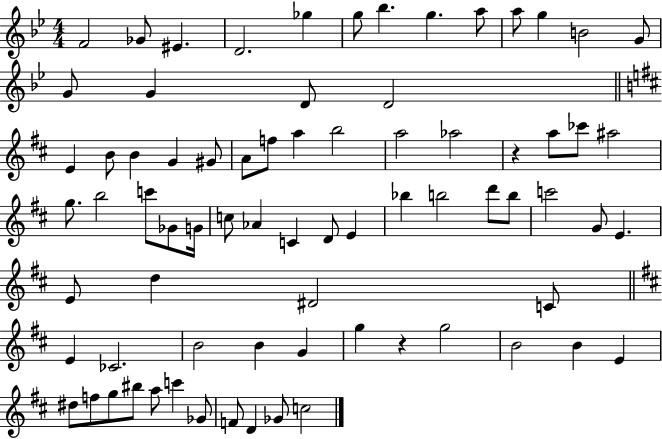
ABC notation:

X:1
T:
M:4/4
L:1/8
K:Bb
F4 _G ^E3 | D6 _g2 | g b3 g3 a | a g2 =B4 G |
G G2 D D4 ||
K:D
E2 B B2 G2 ^G | A =f a2 b4 | a4 _a4 | z2 a _c' ^a4 |
g3/2 b4 =c' _G =G/2 | =c _A2 =C2 D E2 | _b2 =b4 d' =b | =c'4 G E3 |
E d2 ^D4 =C ||
K:D
E2 _C6 | B4 B2 G2 | g2 z2 g4 | B4 B2 E2 |
^d =f g ^b a =c'2 _G | =F D2 _G =c4 |]